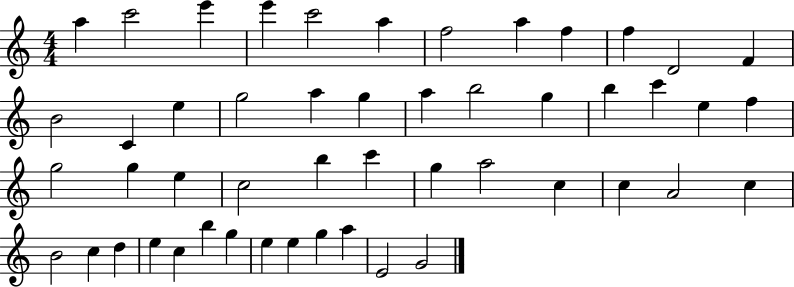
X:1
T:
M:4/4
L:1/8
K:C
a2 c'4 e'2 | e'2 c'4 a2 | f4 a2 f2 | f2 D4 F2 |
B4 C2 e2 | g4 a2 g2 | a2 b4 g2 | b2 c'2 e2 f2 |
g4 g2 e2 | c4 b2 c'2 | g2 a4 c2 | c2 A4 c2 |
B4 c2 d2 | e2 c2 b2 g2 | e2 e2 g2 a2 | E4 G4 |]